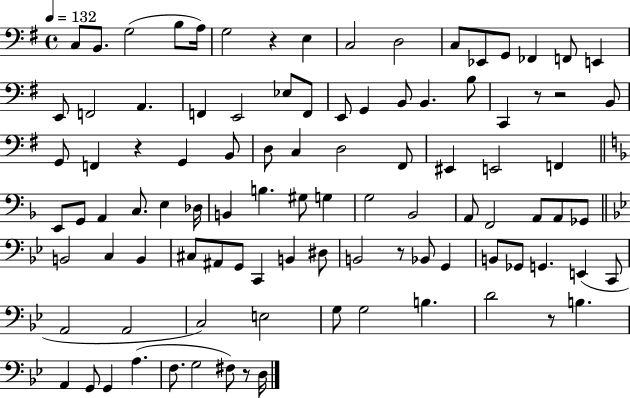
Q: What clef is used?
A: bass